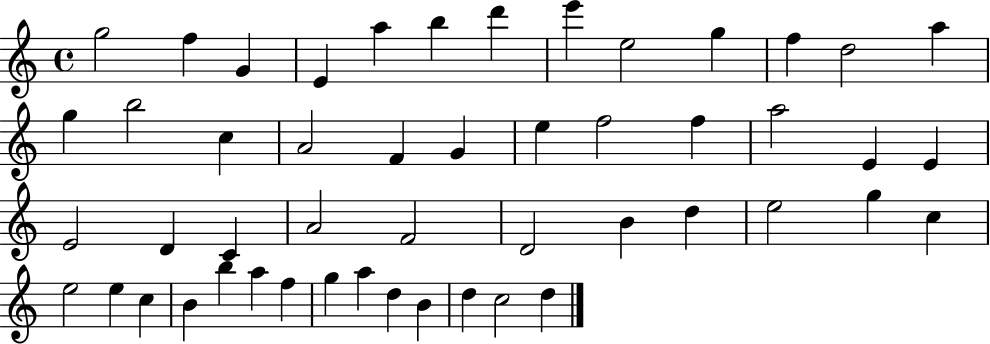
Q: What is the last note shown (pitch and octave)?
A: D5